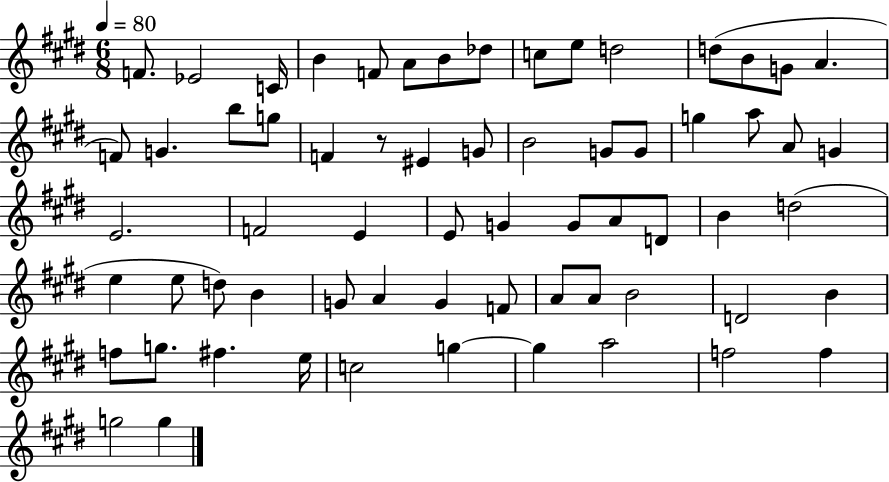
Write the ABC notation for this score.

X:1
T:
M:6/8
L:1/8
Q:1/4=80
K:E
=F3/2 _E4 =C/2 | B2 =F A B _d | =c e =d4 | (=d B =G A3 |
=F) =G3 b =g | =F2 z ^E2 =G | B4 =G =G | =g2 a A =G2 |
E6 | =F4 E2 | E =G2 =G A =D | B2 (=d4 |
e2 e =d) B2 | =G A2 =G2 =F | A A B4 | =D4 B2 |
=f =g3/2 ^f3 e/2 | =c4 =g2- | =g2 a4 | =f4 =f2 |
=g4 =g2 |]